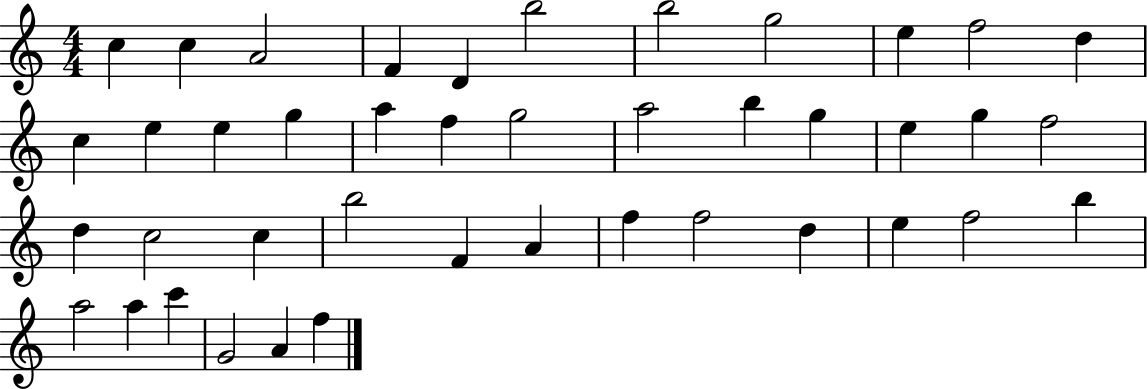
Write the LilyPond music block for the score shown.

{
  \clef treble
  \numericTimeSignature
  \time 4/4
  \key c \major
  c''4 c''4 a'2 | f'4 d'4 b''2 | b''2 g''2 | e''4 f''2 d''4 | \break c''4 e''4 e''4 g''4 | a''4 f''4 g''2 | a''2 b''4 g''4 | e''4 g''4 f''2 | \break d''4 c''2 c''4 | b''2 f'4 a'4 | f''4 f''2 d''4 | e''4 f''2 b''4 | \break a''2 a''4 c'''4 | g'2 a'4 f''4 | \bar "|."
}